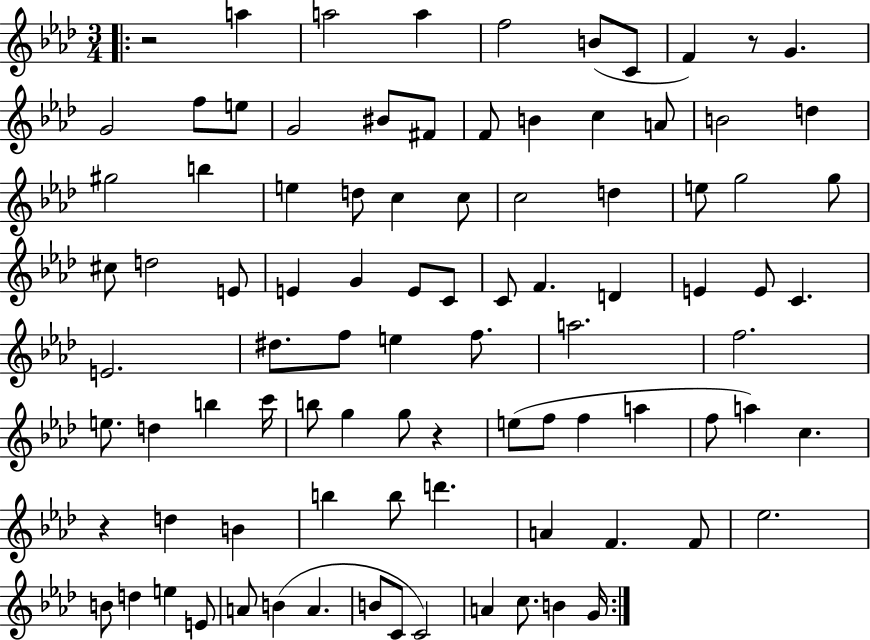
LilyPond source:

{
  \clef treble
  \numericTimeSignature
  \time 3/4
  \key aes \major
  \repeat volta 2 { \bar ".|:" r2 a''4 | a''2 a''4 | f''2 b'8( c'8 | f'4) r8 g'4. | \break g'2 f''8 e''8 | g'2 bis'8 fis'8 | f'8 b'4 c''4 a'8 | b'2 d''4 | \break gis''2 b''4 | e''4 d''8 c''4 c''8 | c''2 d''4 | e''8 g''2 g''8 | \break cis''8 d''2 e'8 | e'4 g'4 e'8 c'8 | c'8 f'4. d'4 | e'4 e'8 c'4. | \break e'2. | dis''8. f''8 e''4 f''8. | a''2. | f''2. | \break e''8. d''4 b''4 c'''16 | b''8 g''4 g''8 r4 | e''8( f''8 f''4 a''4 | f''8 a''4) c''4. | \break r4 d''4 b'4 | b''4 b''8 d'''4. | a'4 f'4. f'8 | ees''2. | \break b'8 d''4 e''4 e'8 | a'8 b'4( a'4. | b'8 c'8 c'2) | a'4 c''8. b'4 g'16 | \break }
}